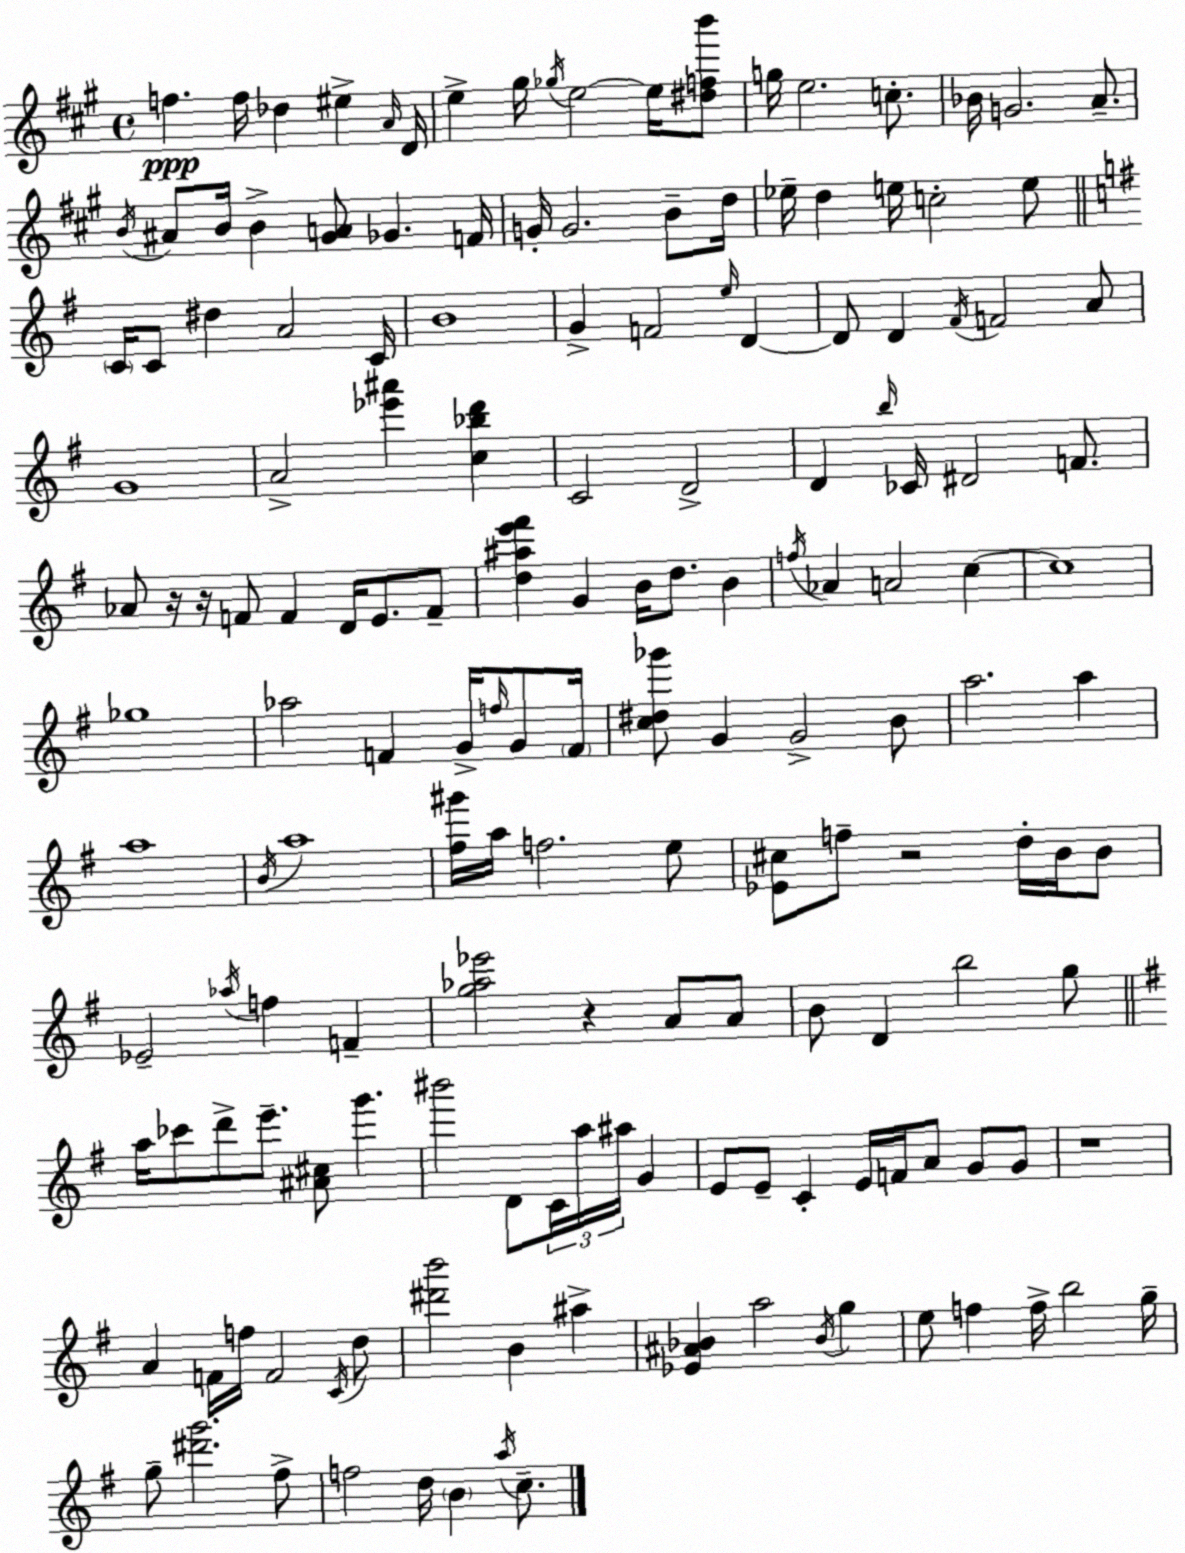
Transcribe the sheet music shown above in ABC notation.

X:1
T:
M:C
L:1/8
K:A
!ppp!=f3 =f/2 _d2 !accent!^e2 {A/2} =D/2 | !accent!e2 g/2 {/_g/2} e4- e/2 [^d=fb'] | =g/2 e6 .=c3/2 | _B/2 =G6 !tenuto!A3/2 |
{/B/2} ^A B/2 !accent!B2 [G=A] _G3 =F/2 | .=G/2 =G6 !tenuto!B d/2 | !tenuto!_e/2 d2 =e/2 .=c4 =e ||
K:G
C/2 C ^d2 A4 C/2 | B8 | !accent!G2 =F4 {e/2} D2- | D D2 {/F/2} =F4 A |
G8 | !accent!A4 [_e'^a']2 [c_bd']2 | C4 !accent!D4 | D2 {b/2} _C/2 ^D4 =F3/2 |
_A z/2 z/2 =F =F2 D/2 E3/2 !tenuto!=F | [d^ae'f']2 G2 B/2 d3/2 B2 | {/=f/2} _A2 =A4 c2- | c8 |
_g8 | _a4 =F2 !accent!G/2 {=f/2} G =F/2 | [c^d_g'] =G2 !accent!=G4 B | a6 a2 |
a8 | {/B/2} a8 | [f^g']/2 a/2 =f6 e | [_E^c] !tenuto!=f z4 .d/2 B/2 B |
!tenuto!_E4 {/_a/2} =f2 !tenuto!=F2 | [g_a_e']4 z2 =A =A | B D2 b4 g ||
K:G
a/2 _c' !accent!d' !tenuto!e'3/2 [^A^c] g'3 | ^b'4 D (3C/2 a/2 ^a/2 G2 | E !tenuto!E .C2 E/2 =F/2 A G G | z8 |
A2 =F/2 =f/2 =F4 {/C/2} d | [^d'b']4 B2 !accent!^a2 | [_E^A_B]2 =a4 {/_B/2} g2 | e =f2 !accent!=f/2 b4 !tenuto!g/2 |
!tenuto!g [^d'g']6 !accent!f | =f4 d/2 B2 {/a/2} !tenuto!c3/2 |]